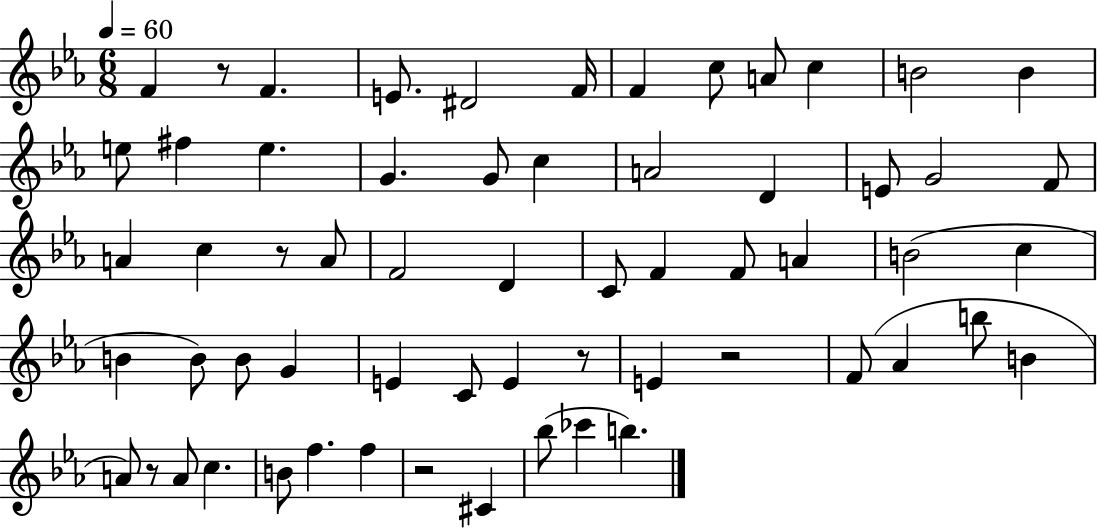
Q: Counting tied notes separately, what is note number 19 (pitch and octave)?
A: D4